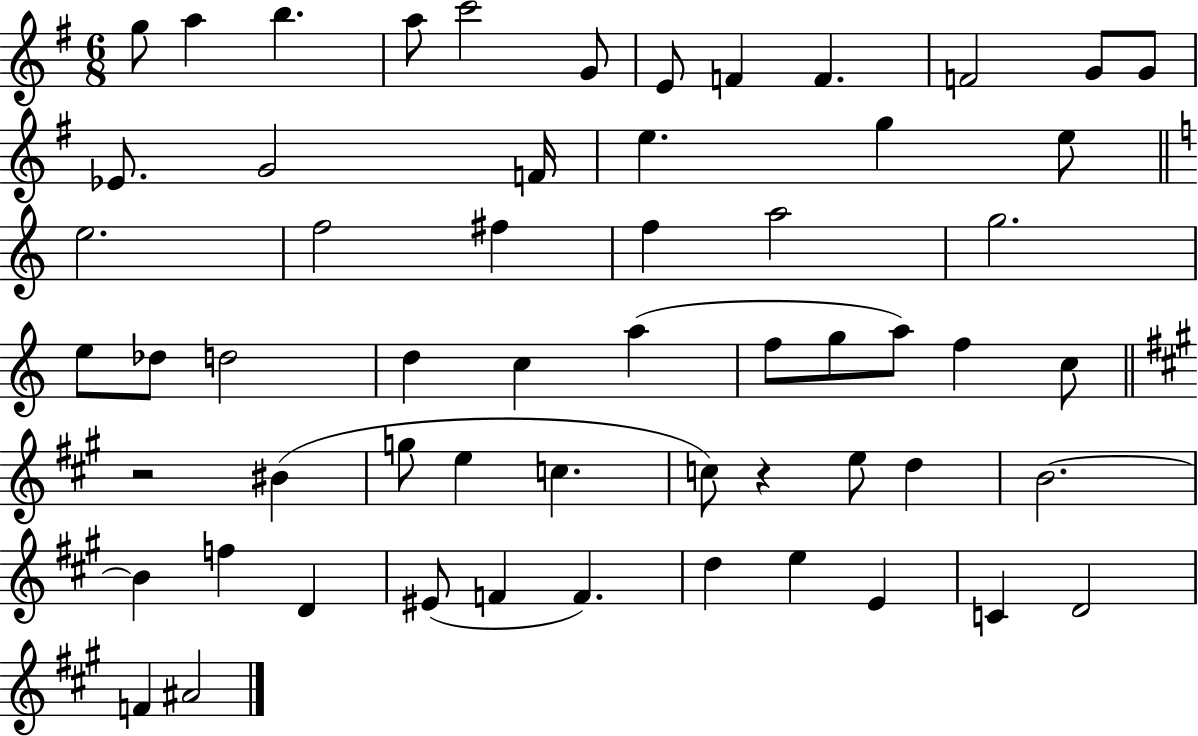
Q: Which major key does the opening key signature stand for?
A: G major